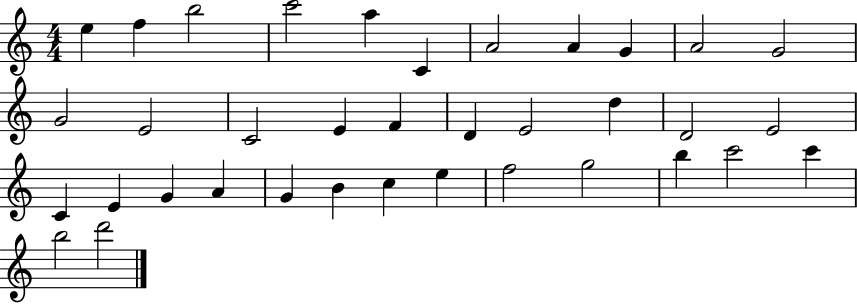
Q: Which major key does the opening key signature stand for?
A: C major